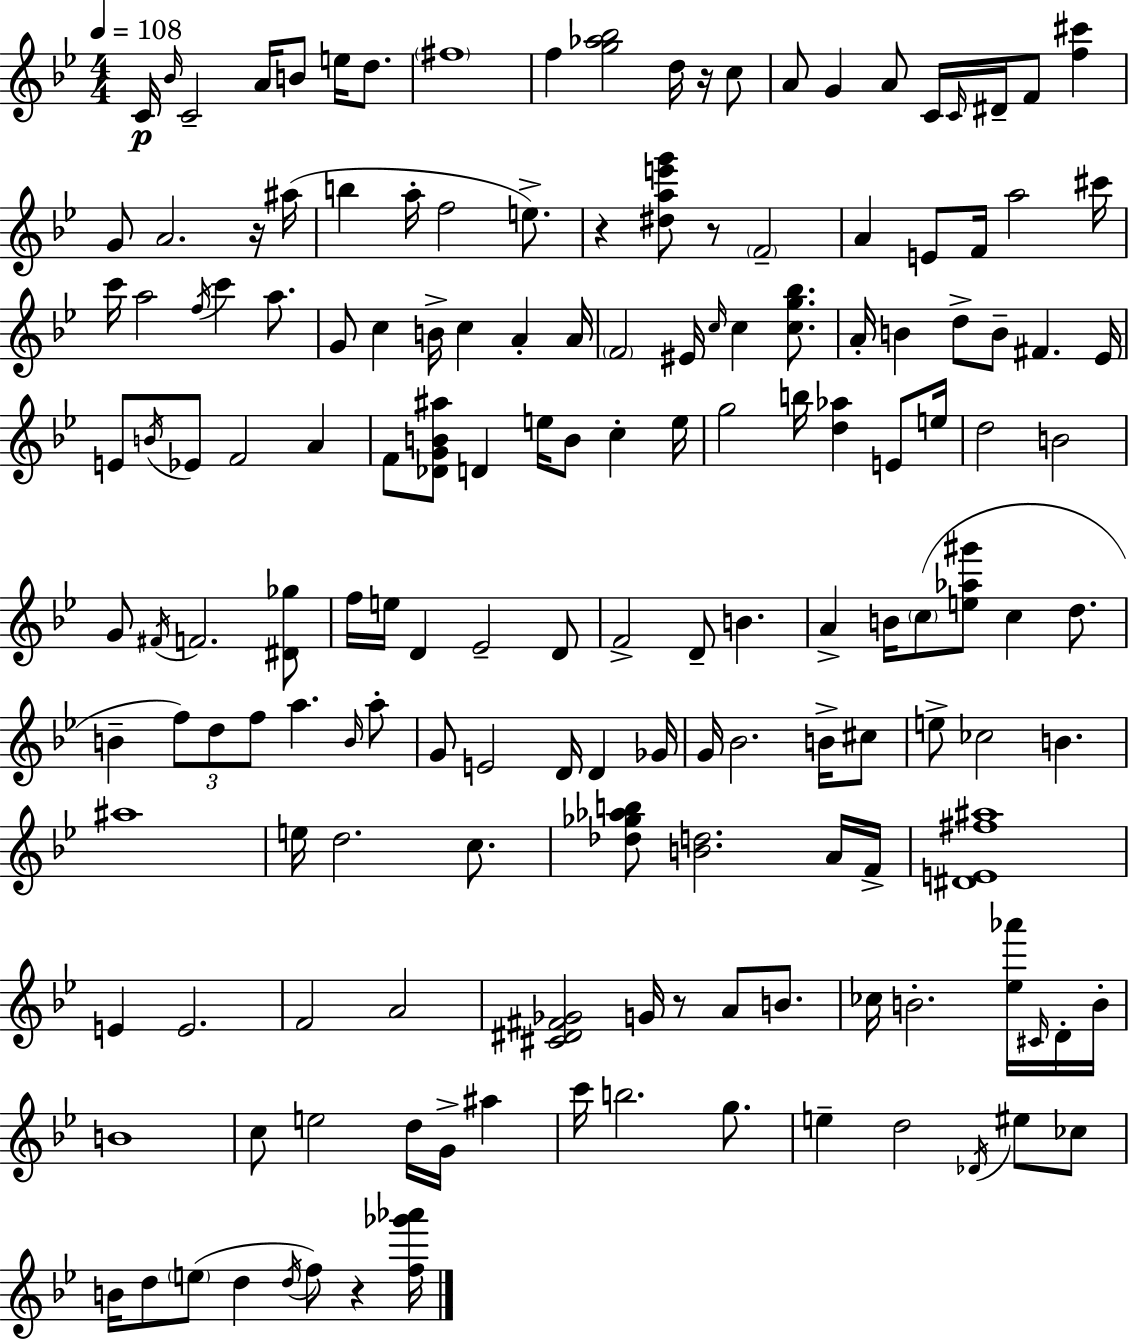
X:1
T:
M:4/4
L:1/8
Q:1/4=108
K:Gm
!p!C/2 {B/2} !tenuto!C4 A/2 =B =e/2 d3/2 | ^f8 | f2 [g_ab]4 d/2 z/2 c | A G2 A C/2 {C/2} !tenuto!^D/2 F [f^c']2 |
G A6 z/2 (^a/2 | =b2 .a/2 f4 !accent!=e3/2) | z2 [^da=e'g'] z !tenuto!F4 | A2 =E F/2 a4 ^c'/2 |
c'/2 a4 {/f/2} c'2 a3/2 | G c2 !accent!=B/2 c2 .A2 A/2 | F4 ^E/2 {c/2} c2 [cgb]3/2 | .A/2 =B2 !accent!d !tenuto!=B ^F3 E/2 |
=E {/=B/2} _E F4 A2 | F [_DG=B^a] =D2 =e/2 =B .c2 =e/2 | g4 =b/2 [d_a]2 =E =e/2 | d4 =B4 |
G {/^F/2} =F6 [^D_g] | f/2 =e/2 D2 !tenuto!_E4 D | !accent!F4 !tenuto!D =B3 | !accent!A2 =B/2 (c [=e_a^g'] c2 d3/2 |
!tenuto!=B2 (3f) d f a3 {=B/2} .a | G =E4 D/2 D2 _G/2 | G/2 B6 !accent!=B/2 ^c | !accent!=e _c4 =B3 |
^a8 | =e/2 d6 c3/2 | [_d_g_a=b] [=B=d]6 =A/2 !accent!F/2 | [^D=E^f^a]8 |
=E2 =E6 | F4 A4 | [^C^D^F_G]4 =G/2 z A =B3/2 | _c/2 .=B6 [e_a']/2 {^C/2} .D/2 .=B/2 |
=B8 | c =e4 d/2 !accent!G/2 ^a2 | c'/2 =b6 g3/2 | !tenuto!=e2 d4 {/_D/2} ^e _c |
=B/2 d (=e d2 {/d/2} f) z2 [f_g'_a']/2 |]